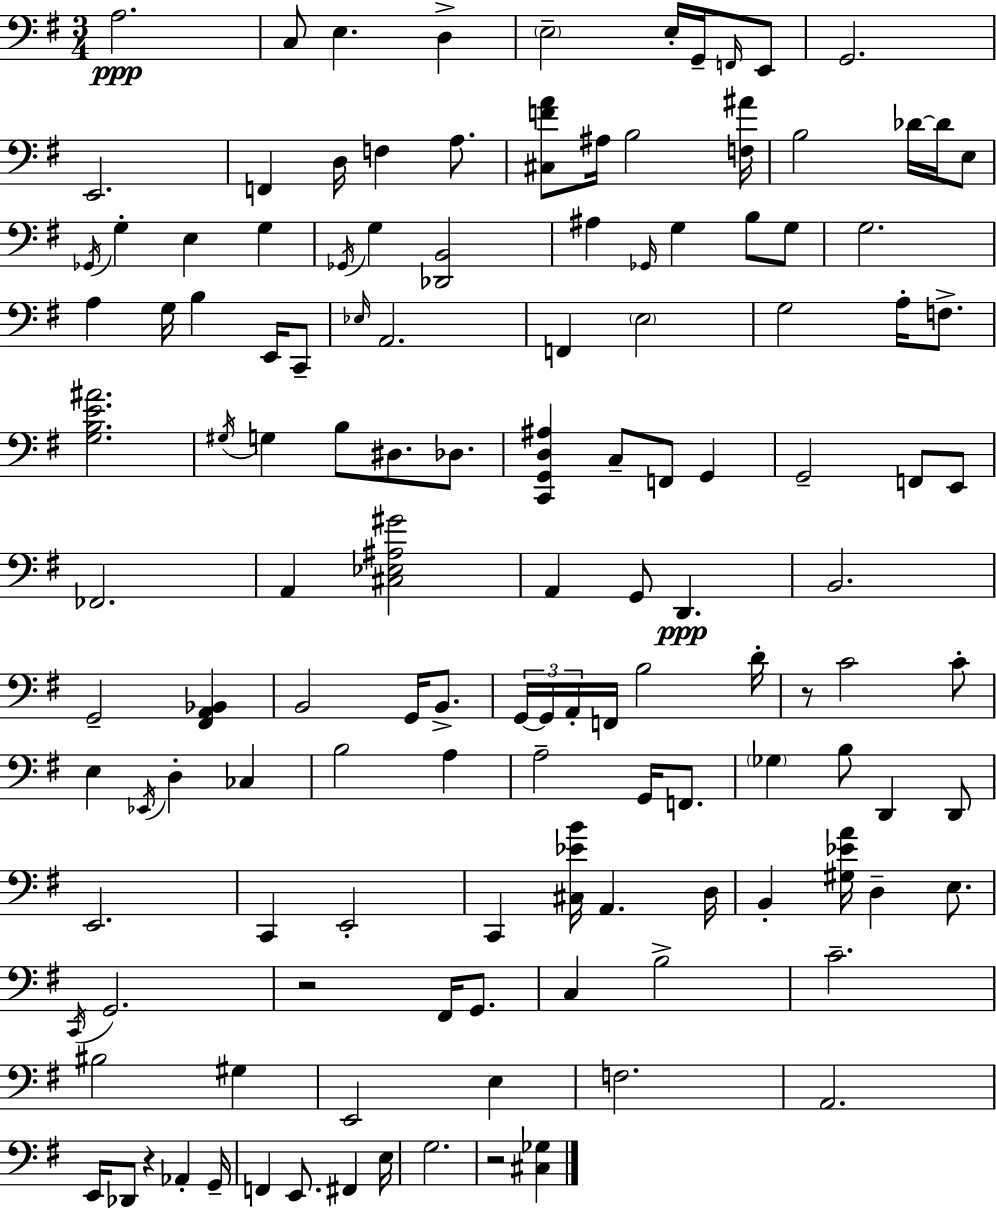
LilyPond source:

{
  \clef bass
  \numericTimeSignature
  \time 3/4
  \key e \minor
  a2.\ppp | c8 e4. d4-> | \parenthesize e2-- e16-. g,16-- \grace { f,16 } e,8 | g,2. | \break e,2. | f,4 d16 f4 a8. | <cis f' a'>8 ais16 b2 <f ais'>16 | b2 des'16~ des'16 e8 | \break \acciaccatura { ges,16 } g4-. e4 g4 | \acciaccatura { ges,16 } g4 <des, b,>2 | ais4 \grace { ges,16 } g4 b8 g8 | g2. | \break a4 g16 b4 e,16 c,8-- | \grace { ees16 } a,2. | f,4 \parenthesize e2 | g2 a16-. f8.-> | \break <g b e' ais'>2. | \acciaccatura { gis16 } g4 b8 dis8. des8. | <c, g, d ais>4 c8-- f,8 g,4 | g,2-- f,8 e,8 | \break fes,2. | a,4 <cis ees ais gis'>2 | a,4 g,8 d,4.\ppp | b,2. | \break g,2-- <fis, a, bes,>4 | b,2 g,16 b,8.-> | \tuplet 3/2 { g,16~ g,16 a,16-. } f,16 b2 d'16-. | r8 c'2 c'8-. | \break e4 \acciaccatura { ees,16 } d4-. ces4 | b2 a4 | a2-- g,16 f,8. | \parenthesize ges4 b8 d,4 d,8 | \break e,2. | c,4 e,2-. | c,4 <cis ees' b'>16 a,4. d16 | b,4-. <gis ees' a'>16 d4-- e8. | \break \acciaccatura { c,16 } g,2. | r2 fis,16 g,8. | c4 b2-> | c'2.-- | \break bis2 gis4 | e,2 e4 | f2. | a,2. | \break e,16 des,8 r4 aes,4-. g,16-- | f,4 e,8. fis,4 e16 | g2. | r2 <cis ges>4 | \break \bar "|."
}